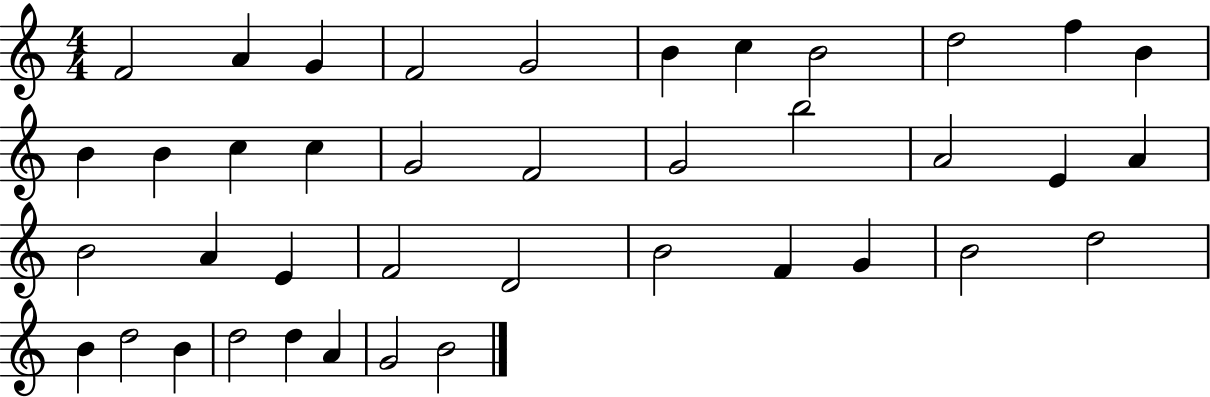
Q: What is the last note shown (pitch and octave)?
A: B4